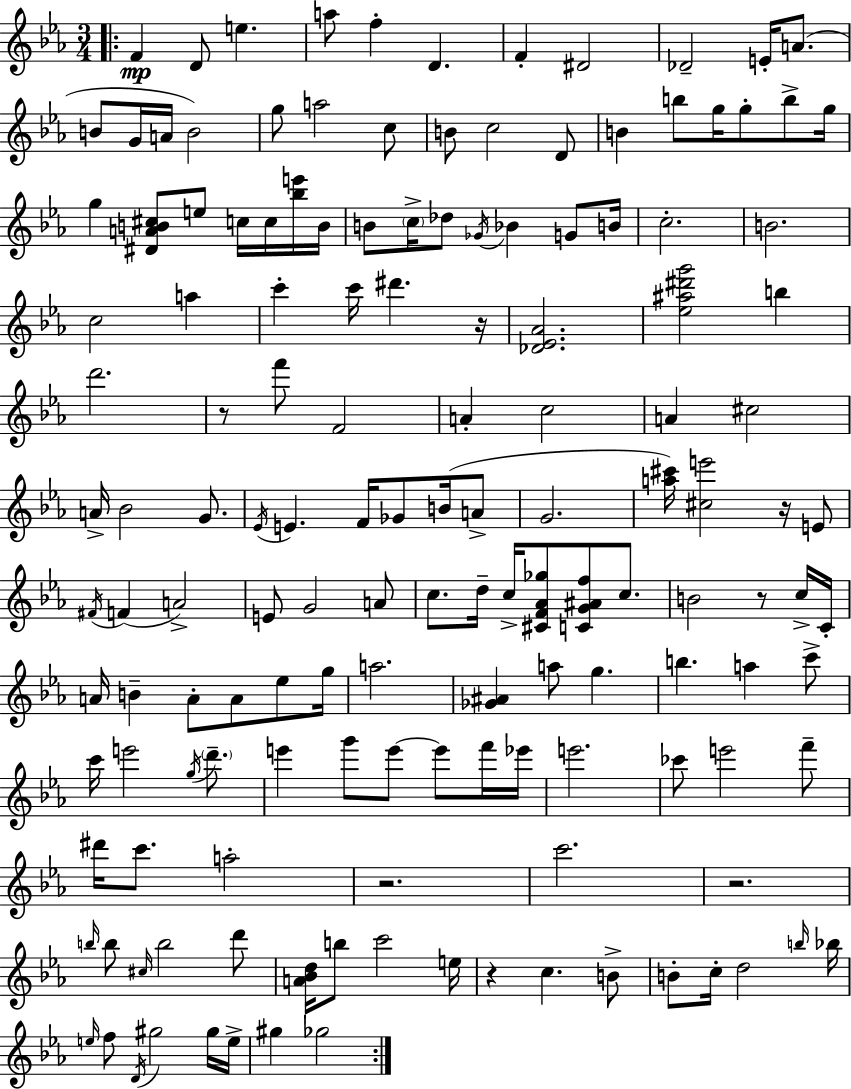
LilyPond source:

{
  \clef treble
  \numericTimeSignature
  \time 3/4
  \key ees \major
  \repeat volta 2 { \bar ".|:" f'4\mp d'8 e''4. | a''8 f''4-. d'4. | f'4-. dis'2 | des'2-- e'16-. a'8.( | \break b'8 g'16 a'16 b'2) | g''8 a''2 c''8 | b'8 c''2 d'8 | b'4 b''8 g''16 g''8-. b''8-> g''16 | \break g''4 <dis' a' b' cis''>8 e''8 c''16 c''16 <bes'' e'''>16 b'16 | b'8 \parenthesize c''16-> des''8 \acciaccatura { ges'16 } bes'4 g'8 b'16 | c''2.-. | b'2. | \break c''2 a''4 | c'''4-. c'''16 dis'''4. r16 | <des' ees' aes'>2. | <ees'' ais'' dis''' g'''>2 b''4 | \break d'''2. | r8 f'''8 f'2 | a'4-. c''2 | a'4 cis''2 | \break a'16-> bes'2 g'8. | \acciaccatura { ees'16 } e'4. f'16 ges'8 b'16( a'8-> | g'2. | <a'' cis'''>16) <cis'' e'''>2 r16 e'8 | \break \acciaccatura { fis'16 }( f'4 a'2->) | e'8 g'2 a'8 | c''8. d''16-- c''16-> <cis' f' aes' ges''>8 <c' g' ais' f''>8 c''8. | b'2 r8 c''16-> c'16-. | \break a'16 b'4-- a'8-. a'8 ees''8 g''16 | a''2. | <ges' ais'>4 a''8 g''4. | b''4. a''4 c'''8-> | \break c'''16 e'''2 \acciaccatura { g''16 } \parenthesize d'''8.-- | e'''4 g'''8 e'''8~ e'''8 f'''16 ees'''16 | e'''2. | ces'''8 e'''2 f'''8-- | \break dis'''16 c'''8. a''2-. | r2. | c'''2. | r2. | \break \grace { b''16 } b''8 \grace { cis''16 } b''2 d'''8 | <a' bes' d''>16 b''8 c'''2 e''16 | r4 c''4. b'8-> | b'8-. c''16-. d''2 \grace { b''16 } bes''16 | \break \grace { e''16 } f''8 \acciaccatura { d'16 } gis''2 gis''16 e''16-> | gis''4 ges''2 | }
}